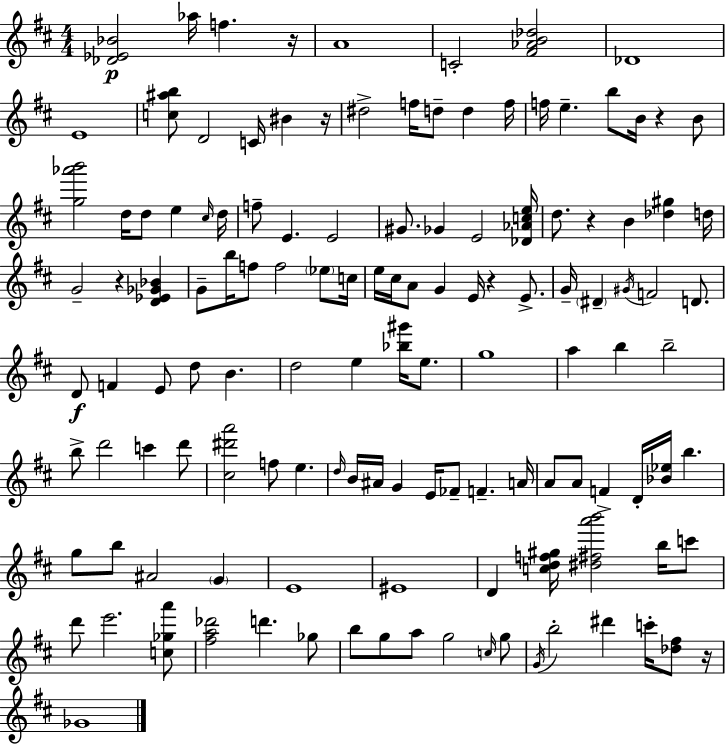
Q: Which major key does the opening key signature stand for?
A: D major